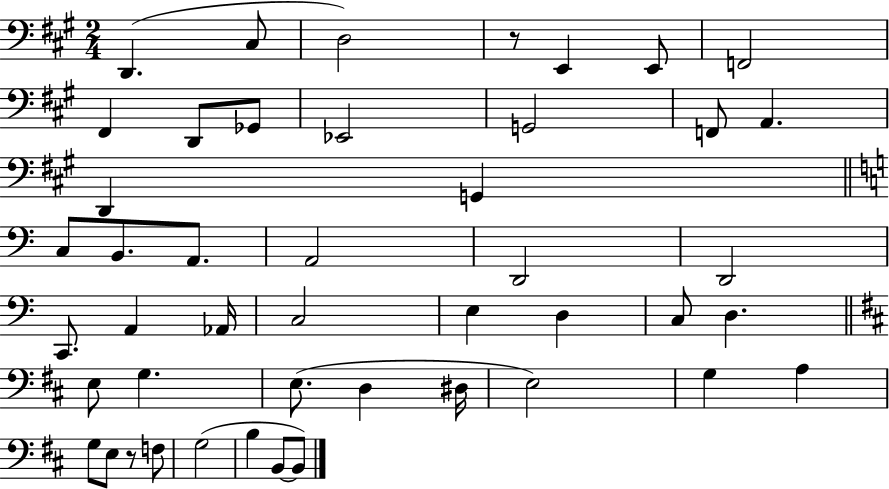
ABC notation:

X:1
T:
M:2/4
L:1/8
K:A clef=bass
(D,,3 C, | D,4) | z E,,2 E,, | =F,,4 |
F,,2 D,, _G,, | _E,,4 | =G,,4 | =F,, A,,3 |
D,,2 =G,,2 ||
K:C clef=bass
C, B,,3/2 A,,3/2 | A,,4 | D,,4 | D,,4 |
C,,3/2 A,,2 _A,,/2 | C,4 | E,2 D,2 | C, D,3 ||
K:D clef=bass
E, G,3 | (E,3/2 D,2 ^D,/2 | E,4) | G,2 A,2 |
G, E, z =F, | (G,4 | B,2 B,,- B,,) |]